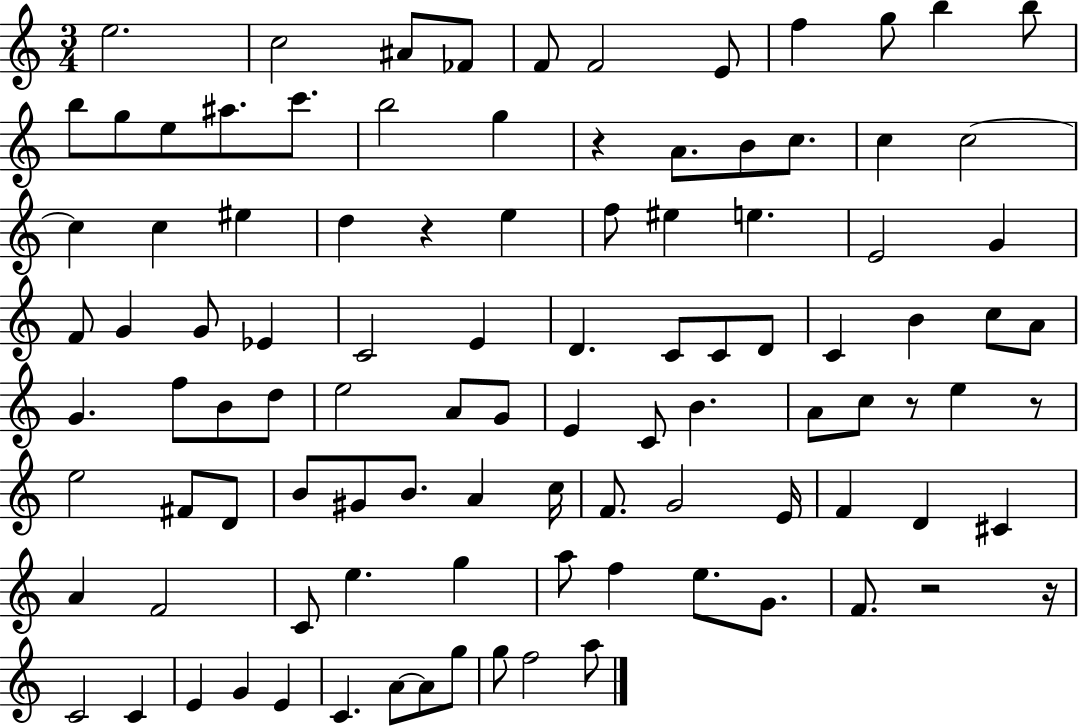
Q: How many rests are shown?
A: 6